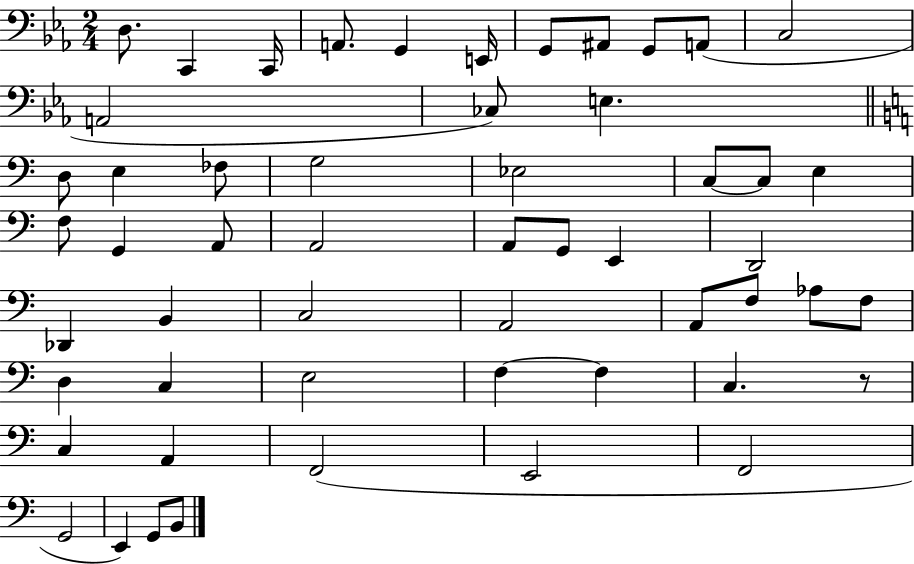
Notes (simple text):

D3/e. C2/q C2/s A2/e. G2/q E2/s G2/e A#2/e G2/e A2/e C3/h A2/h Cb3/e E3/q. D3/e E3/q Fb3/e G3/h Eb3/h C3/e C3/e E3/q F3/e G2/q A2/e A2/h A2/e G2/e E2/q D2/h Db2/q B2/q C3/h A2/h A2/e F3/e Ab3/e F3/e D3/q C3/q E3/h F3/q F3/q C3/q. R/e C3/q A2/q F2/h E2/h F2/h G2/h E2/q G2/e B2/e